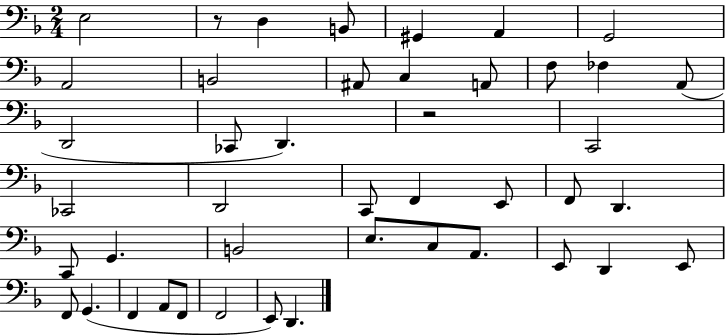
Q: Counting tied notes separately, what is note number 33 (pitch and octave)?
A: D2